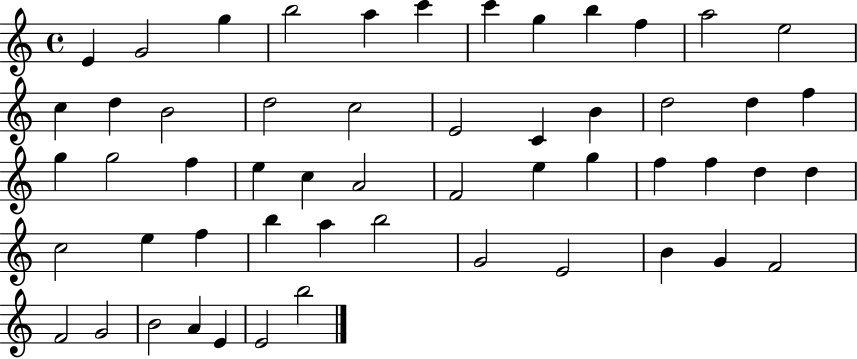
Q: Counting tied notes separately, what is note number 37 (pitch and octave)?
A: C5